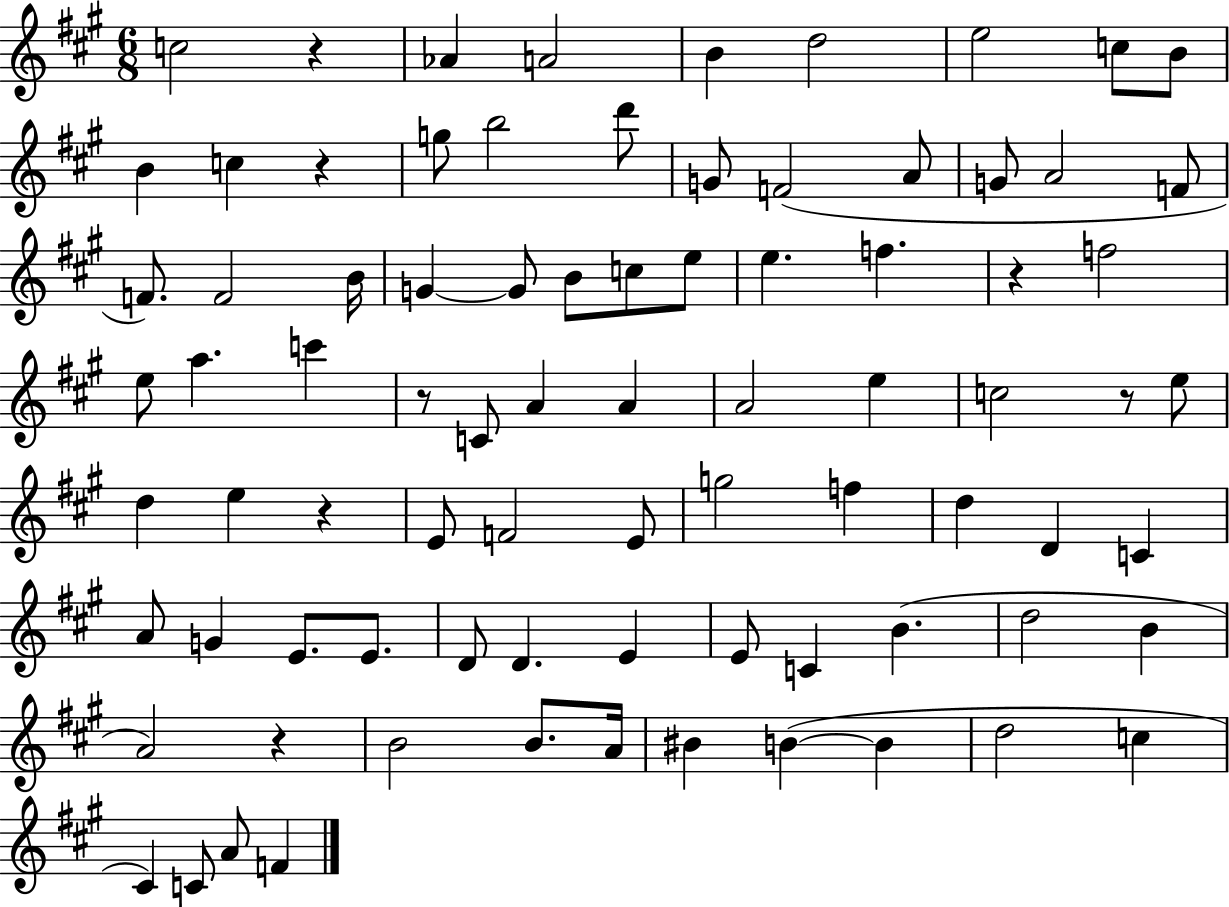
{
  \clef treble
  \numericTimeSignature
  \time 6/8
  \key a \major
  c''2 r4 | aes'4 a'2 | b'4 d''2 | e''2 c''8 b'8 | \break b'4 c''4 r4 | g''8 b''2 d'''8 | g'8 f'2( a'8 | g'8 a'2 f'8 | \break f'8.) f'2 b'16 | g'4~ g'8 b'8 c''8 e''8 | e''4. f''4. | r4 f''2 | \break e''8 a''4. c'''4 | r8 c'8 a'4 a'4 | a'2 e''4 | c''2 r8 e''8 | \break d''4 e''4 r4 | e'8 f'2 e'8 | g''2 f''4 | d''4 d'4 c'4 | \break a'8 g'4 e'8. e'8. | d'8 d'4. e'4 | e'8 c'4 b'4.( | d''2 b'4 | \break a'2) r4 | b'2 b'8. a'16 | bis'4 b'4~( b'4 | d''2 c''4 | \break cis'4) c'8 a'8 f'4 | \bar "|."
}